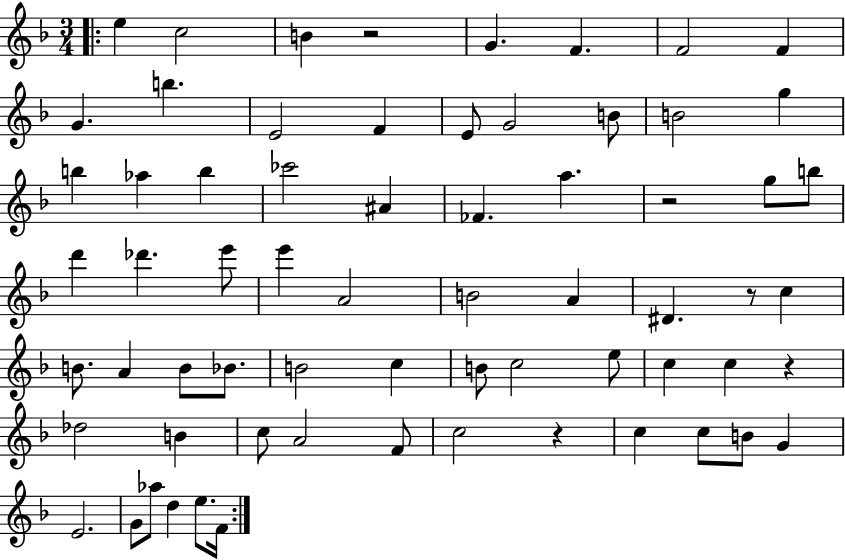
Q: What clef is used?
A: treble